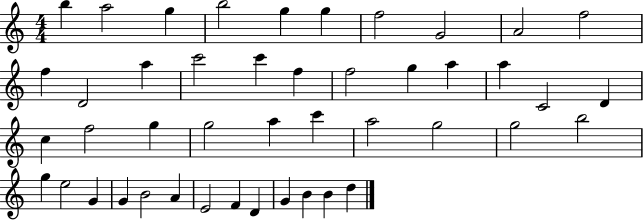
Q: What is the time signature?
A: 4/4